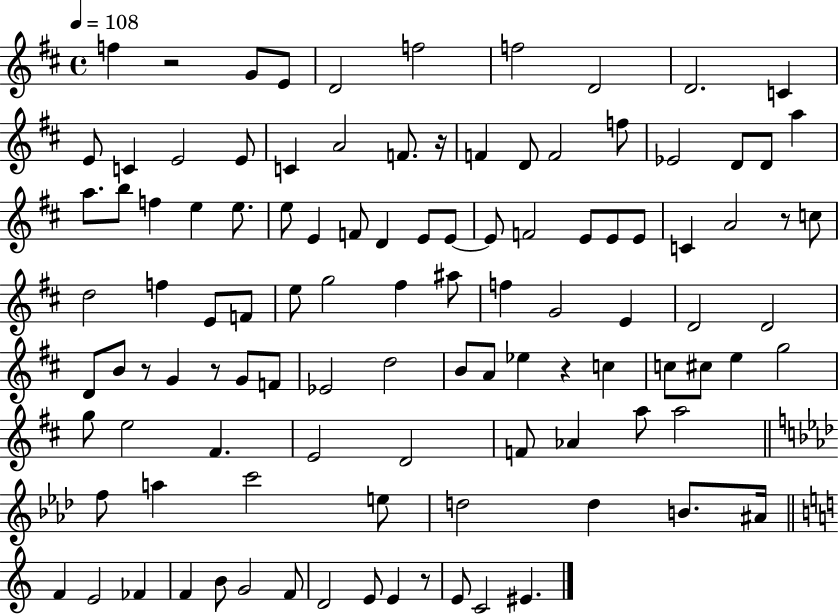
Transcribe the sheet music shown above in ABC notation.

X:1
T:
M:C
L:1/8
Q:1/4=108
K:D
=f2 z4 G E | D4 =f4 | =f4 D4 | D6 =C2 |
E =C2 E4 E | =C2 A4 =F3/2 z/2 | =F2 D =F4 =f | _E4 D D a2 |
a3/2 b =f2 e2 e3/2 | e E2 =F D2 E E- | E =F4 E E E | =C2 A4 z =c |
d4 =f2 E =F | e g4 f2 ^a | =f2 G4 E2 | D4 D4 |
D B z G2 z G =F | _E4 d4 | B A _e2 z2 =c2 | =c ^c e2 g4 |
g e4 F3 | E4 D4 | =F _A2 =a =a4 ||
K:Ab
f =a2 c'4 =e | =d4 =d2 =B3/2 ^A/2 ||
K:Am
F2 E4 _F2 | F2 B G4 F | D4 E E2 z | E C4 ^E3 |]